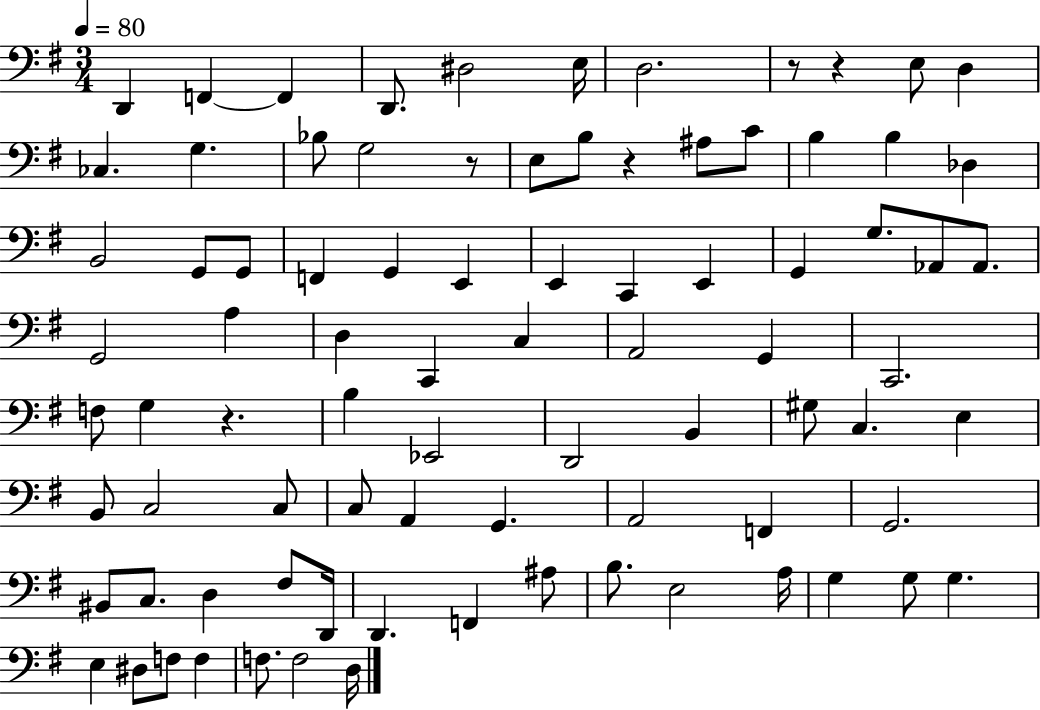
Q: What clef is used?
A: bass